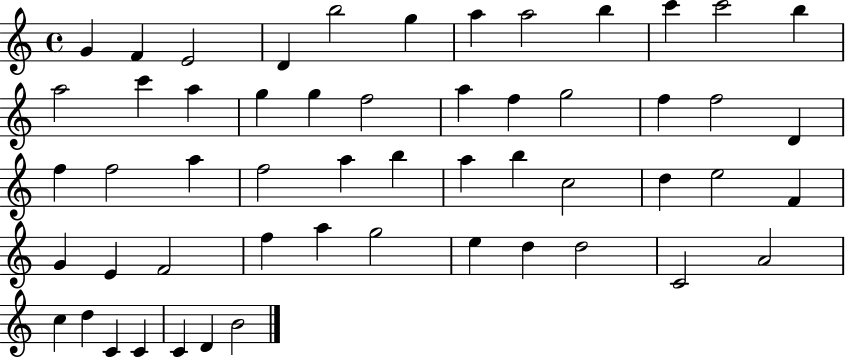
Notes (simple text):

G4/q F4/q E4/h D4/q B5/h G5/q A5/q A5/h B5/q C6/q C6/h B5/q A5/h C6/q A5/q G5/q G5/q F5/h A5/q F5/q G5/h F5/q F5/h D4/q F5/q F5/h A5/q F5/h A5/q B5/q A5/q B5/q C5/h D5/q E5/h F4/q G4/q E4/q F4/h F5/q A5/q G5/h E5/q D5/q D5/h C4/h A4/h C5/q D5/q C4/q C4/q C4/q D4/q B4/h